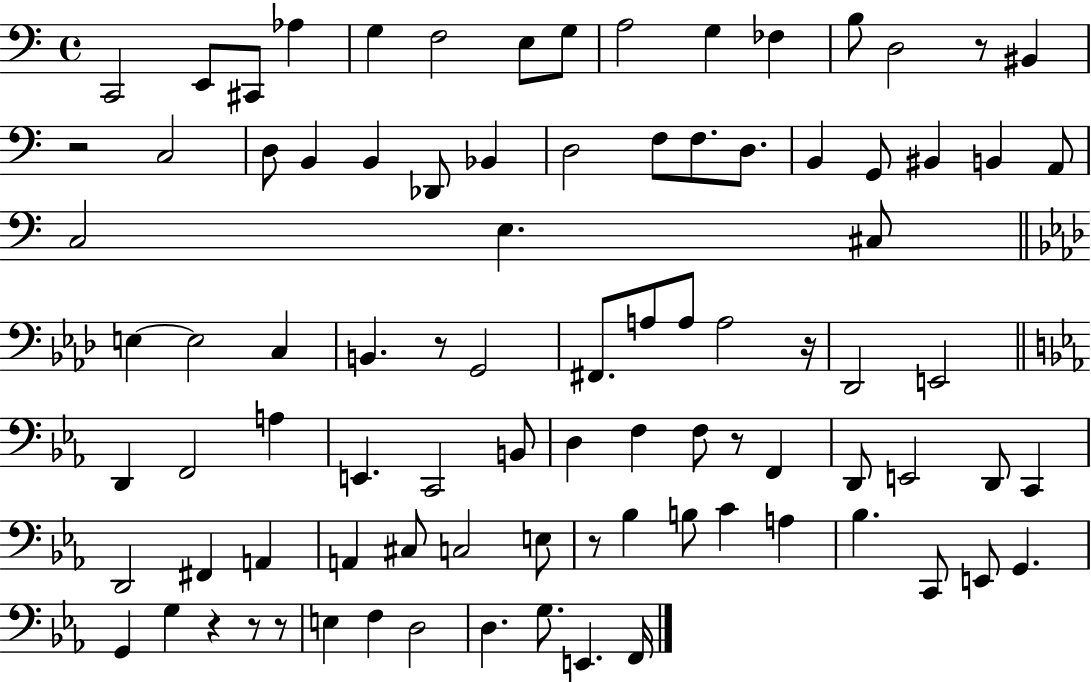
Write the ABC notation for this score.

X:1
T:
M:C
L:1/8
K:C clef=bass
C,,4 E,, ^C,, _A,2 | G,2 F,4 E, G, | A,4 G,2 _F,2 | B, D,4 z ^B,,2 |
z4 C,4 | D, B,,2 B,,2 _D,, _B,,2 | D,4 F, F,3/2 D,3/2 | B,,2 G,, ^B,,2 =B,,2 A,, |
C,4 E,3 ^C, ||
K:Fm clef=bass
=E,2- =E,4 C,2 | =B,,3 z G,,4 | ^F,,3/2 =A, =A, =A,4 z/2 | D,,4 =E,,4 ||
K:Eb clef=bass
D,,2 F,,4 =A,2 | =E,,3 C,,4 =B,, | D,2 F,2 F, z F,,2 | D,, =E,,4 D,, C,,2 |
D,,4 ^F,,2 =A,,2 | =A,,2 ^C, =C,4 =E, | z B,2 =B, C2 =A,2 | B,3 C,, =E,, G,,3 |
G,,2 G,2 z2 z z | =E,2 F,2 D,4 | D,3 G,3/2 =E,,3 F,,/2 |]